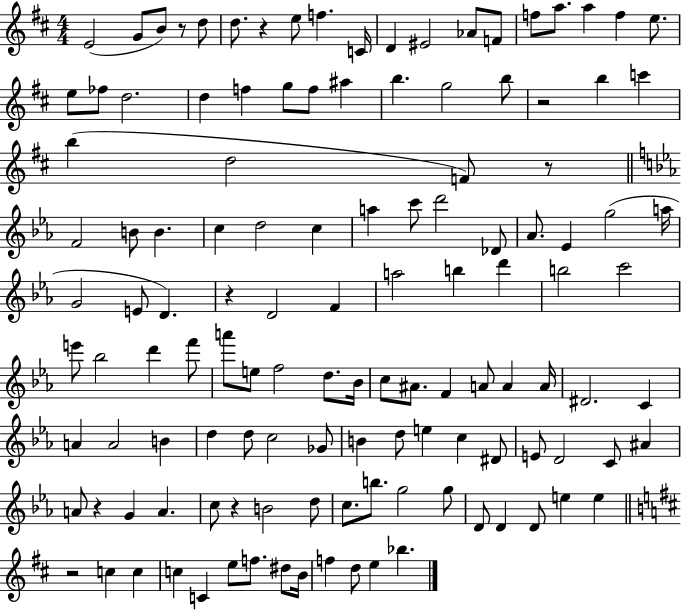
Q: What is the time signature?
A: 4/4